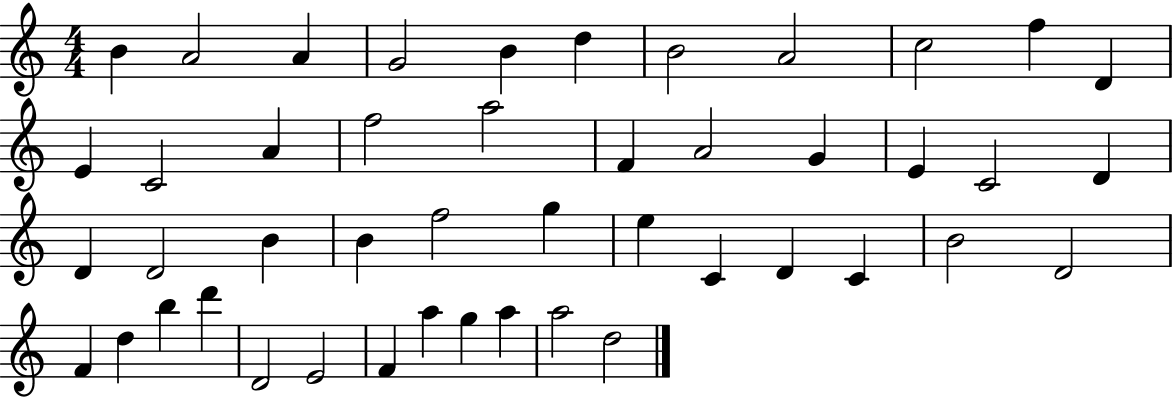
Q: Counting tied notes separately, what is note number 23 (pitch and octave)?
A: D4